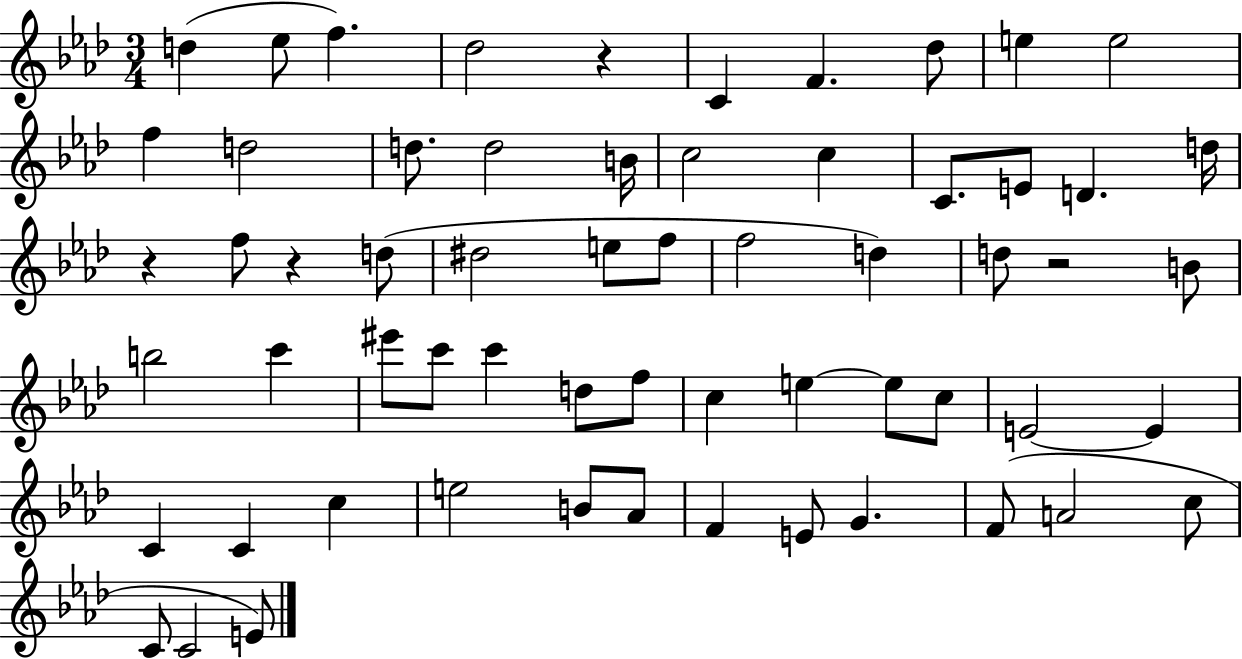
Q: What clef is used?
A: treble